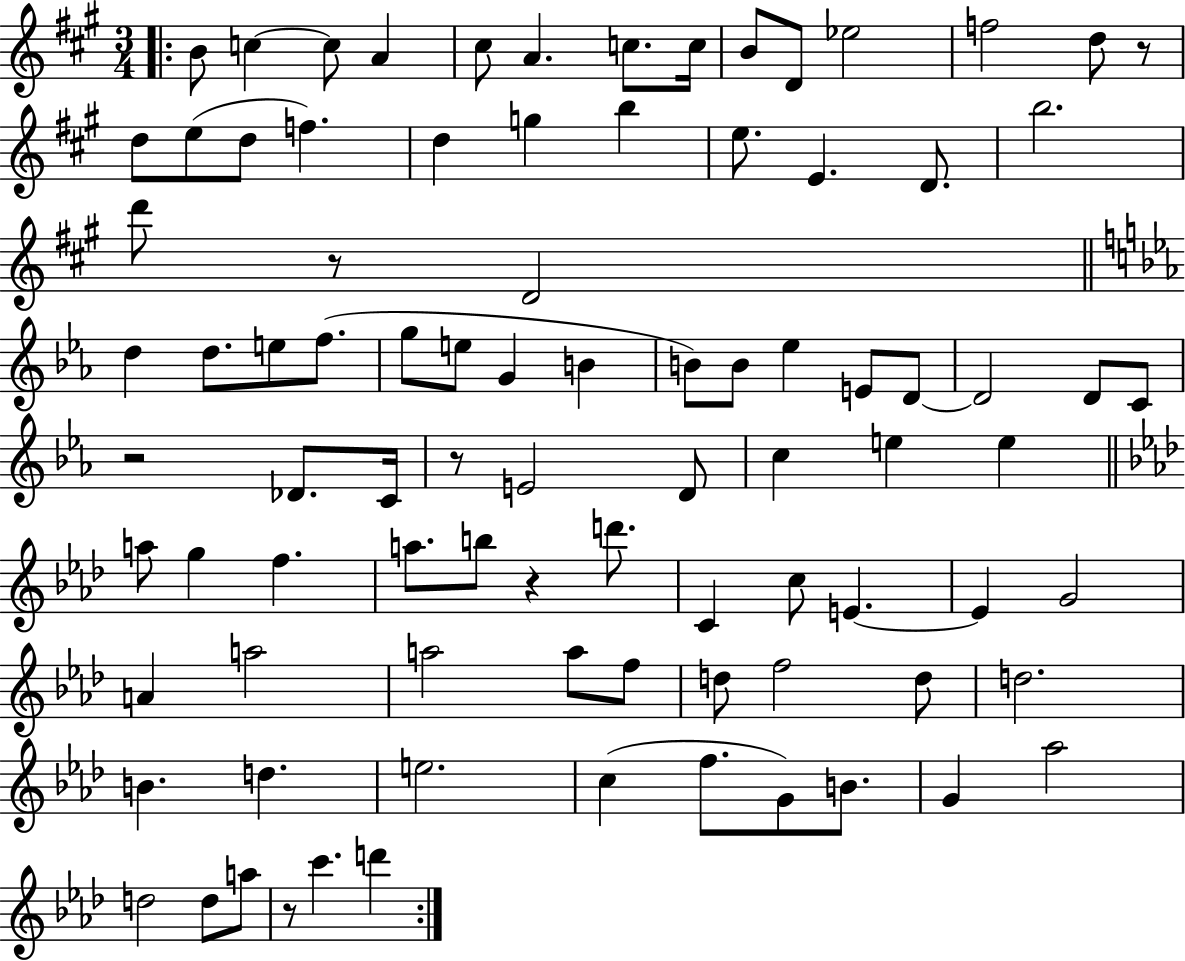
X:1
T:
M:3/4
L:1/8
K:A
|: B =c2- =c A2 | c A3 =c3/2 =c/2 | B D _e4 | =f4 d z |
d (e d =f3) | d2 =g2 b2 | e3/2 E3 D3/2 | b6 |
d' z D4 ||
K:Eb
d2 d3/2 =e (f3/2 | g =e G2 =B2 | =B) =B e2 =E D- | D4 D C |
z4 _D3/2 C/2 | z =E4 D | c2 =e2 =e2 ||
K:Fm
=a g2 f3 | =a3/2 =b z2 =d'3/2 | C2 c =E3- | =E2 G4 |
=A2 =a4 | =a4 =a f | =d f4 =d | =d6 |
=B3 =d3 | =e6 | (c2 f3/2 G) =B3/2 | G2 a4 |
=d4 =d =a | z c'3 =d'2 :|